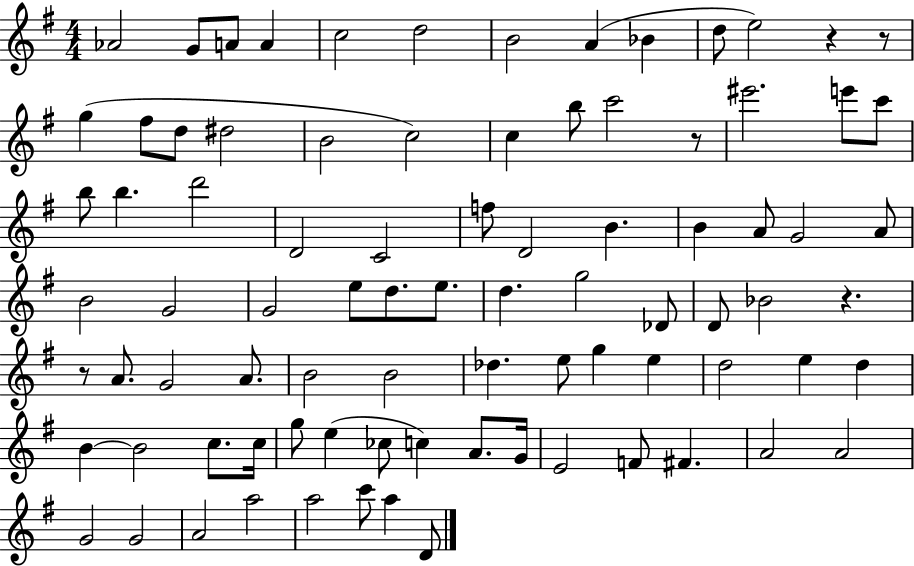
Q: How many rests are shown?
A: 5